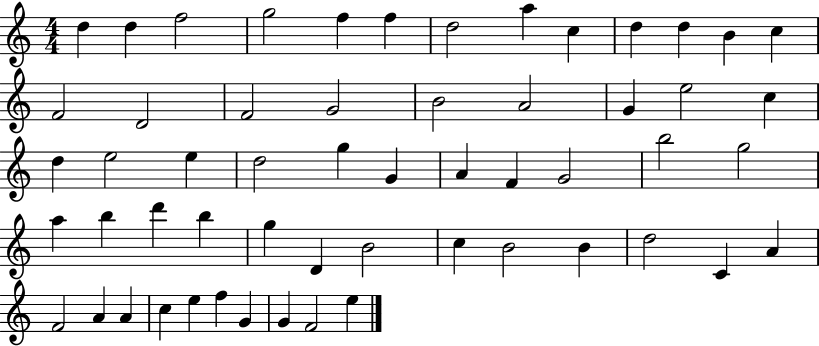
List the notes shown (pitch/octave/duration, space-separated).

D5/q D5/q F5/h G5/h F5/q F5/q D5/h A5/q C5/q D5/q D5/q B4/q C5/q F4/h D4/h F4/h G4/h B4/h A4/h G4/q E5/h C5/q D5/q E5/h E5/q D5/h G5/q G4/q A4/q F4/q G4/h B5/h G5/h A5/q B5/q D6/q B5/q G5/q D4/q B4/h C5/q B4/h B4/q D5/h C4/q A4/q F4/h A4/q A4/q C5/q E5/q F5/q G4/q G4/q F4/h E5/q